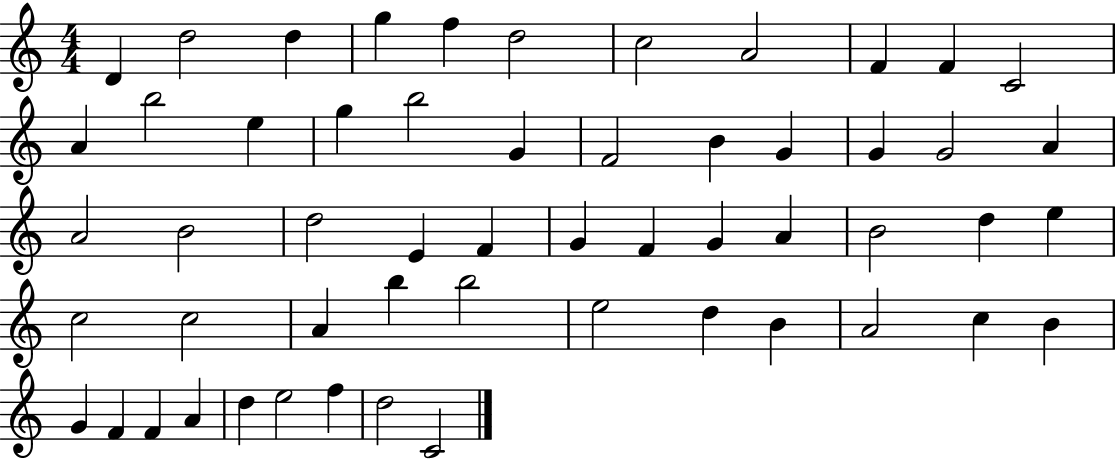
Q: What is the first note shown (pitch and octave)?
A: D4